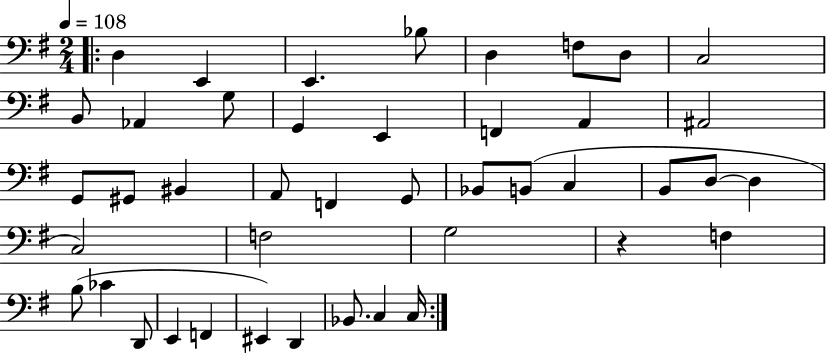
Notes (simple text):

D3/q E2/q E2/q. Bb3/e D3/q F3/e D3/e C3/h B2/e Ab2/q G3/e G2/q E2/q F2/q A2/q A#2/h G2/e G#2/e B#2/q A2/e F2/q G2/e Bb2/e B2/e C3/q B2/e D3/e D3/q C3/h F3/h G3/h R/q F3/q B3/e Cb4/q D2/e E2/q F2/q E#2/q D2/q Bb2/e. C3/q C3/s